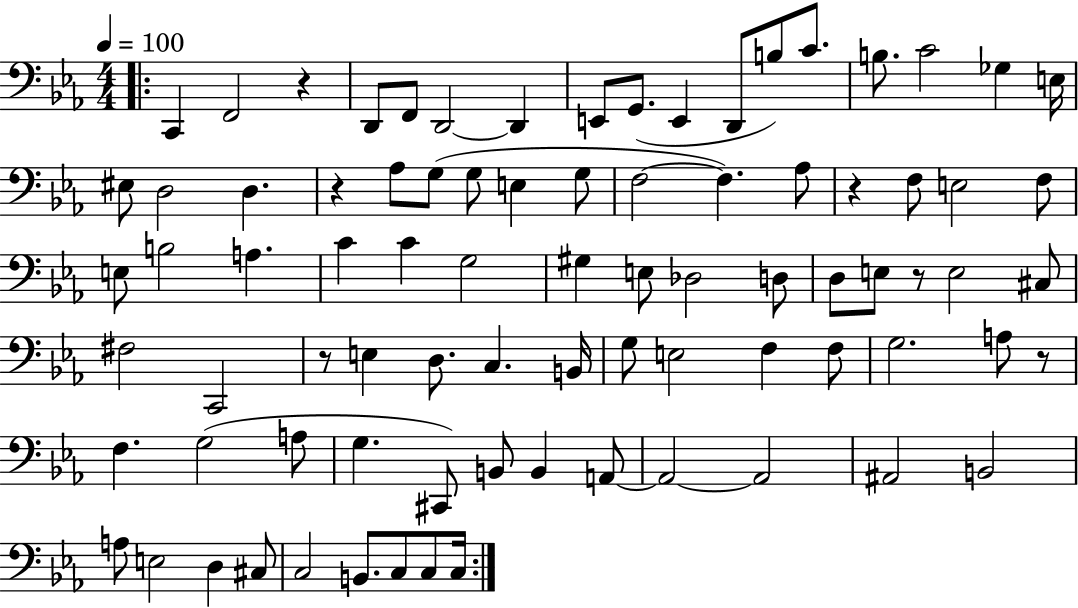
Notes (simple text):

C2/q F2/h R/q D2/e F2/e D2/h D2/q E2/e G2/e. E2/q D2/e B3/e C4/e. B3/e. C4/h Gb3/q E3/s E#3/e D3/h D3/q. R/q Ab3/e G3/e G3/e E3/q G3/e F3/h F3/q. Ab3/e R/q F3/e E3/h F3/e E3/e B3/h A3/q. C4/q C4/q G3/h G#3/q E3/e Db3/h D3/e D3/e E3/e R/e E3/h C#3/e F#3/h C2/h R/e E3/q D3/e. C3/q. B2/s G3/e E3/h F3/q F3/e G3/h. A3/e R/e F3/q. G3/h A3/e G3/q. C#2/e B2/e B2/q A2/e A2/h A2/h A#2/h B2/h A3/e E3/h D3/q C#3/e C3/h B2/e. C3/e C3/e C3/s